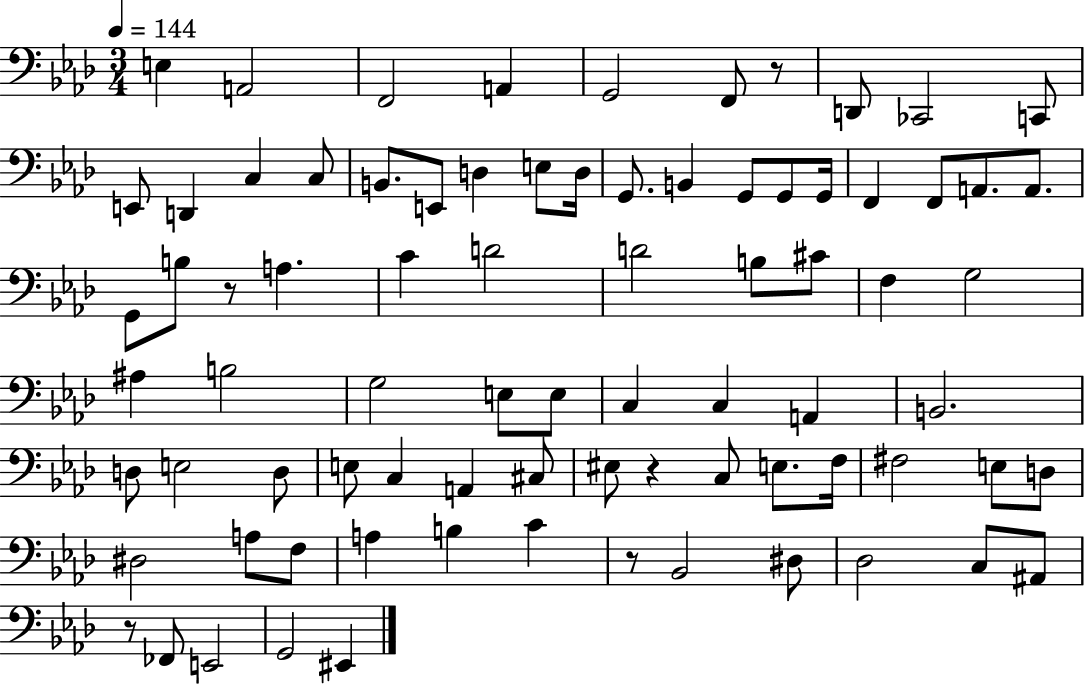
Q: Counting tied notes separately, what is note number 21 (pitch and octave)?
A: G2